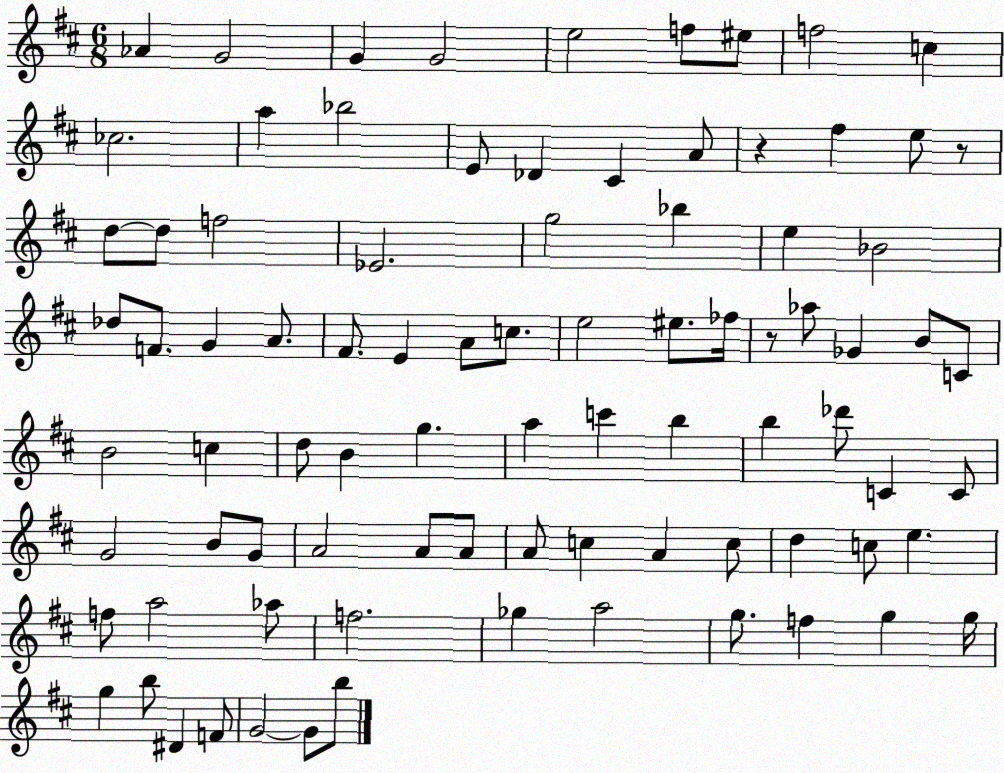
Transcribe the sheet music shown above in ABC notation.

X:1
T:
M:6/8
L:1/8
K:D
_A2 G4 | G2 G4 | e4 =f ^e | =f4 =c2 |
_c6 | a2 _b4 | E _D2 C2 A | z2 f2 e z |
d- d =f4 | _E6 | g4 _b2 | e2 _B4 |
_d =F3/2 G2 A3/2 | F3/2 E2 A =c3/2 | e4 ^e3/2 _f/2 | z _a _G2 B =C |
B4 =c2 | d B2 g3 | a2 =c'2 b2 | b2 _d' =C2 =C |
G4 B G | A4 A A | A =c2 A2 =c | d2 =c e3 |
=f a4 _a | =f6 | _g2 a4 | g3/2 =f2 g2 g/2 |
g2 b ^D2 =F | G4- G b |]